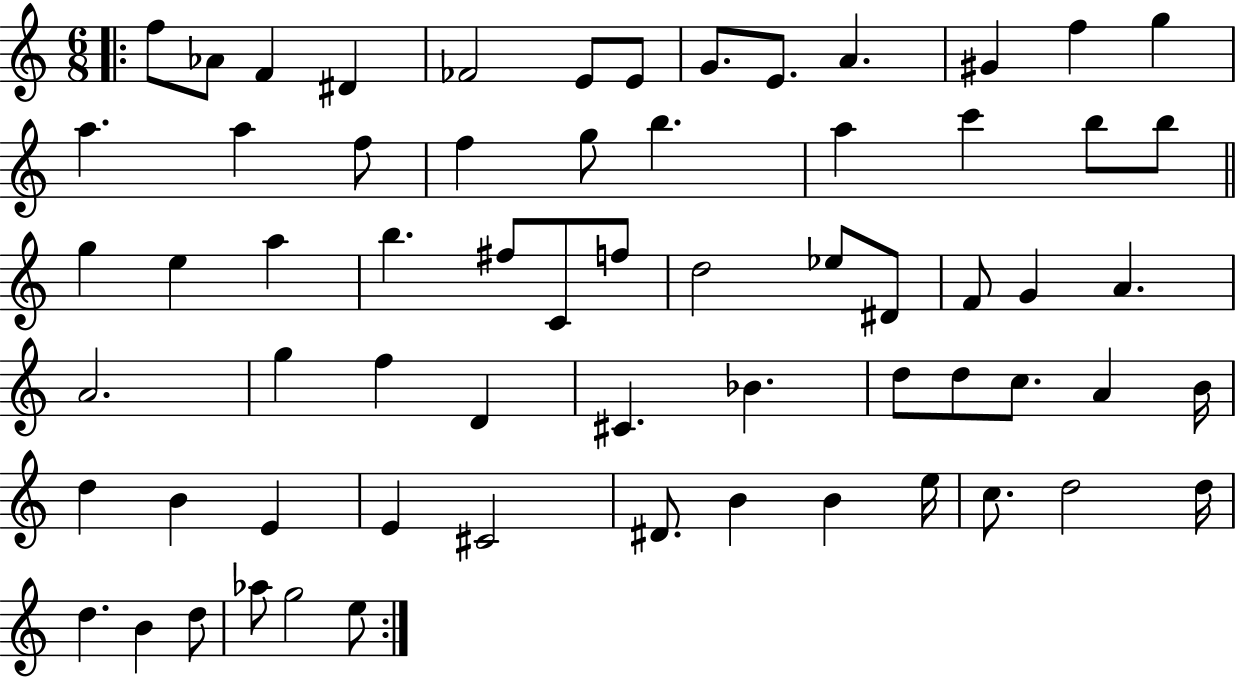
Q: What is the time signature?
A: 6/8